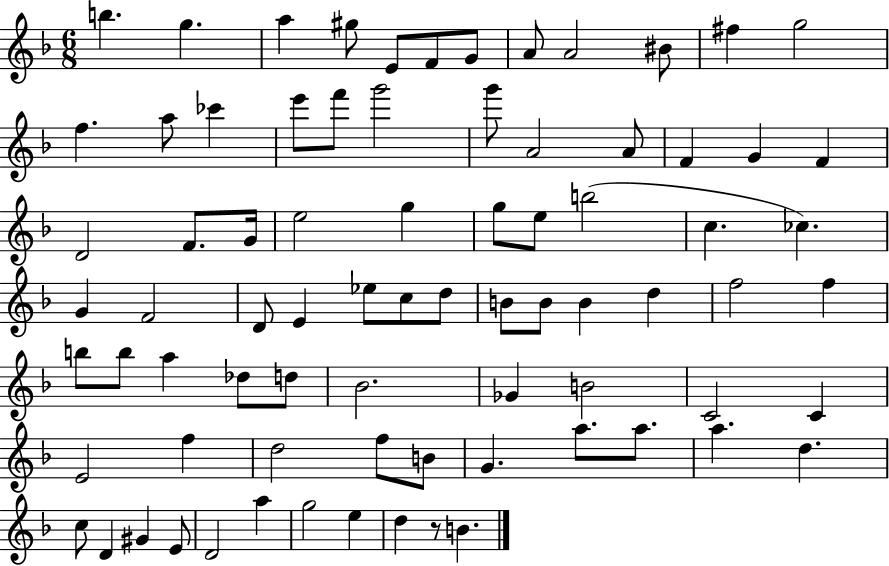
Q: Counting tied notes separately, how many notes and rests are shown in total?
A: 78